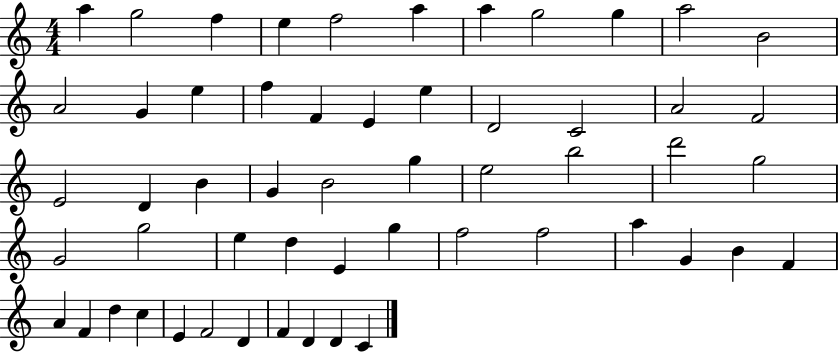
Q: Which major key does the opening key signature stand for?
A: C major